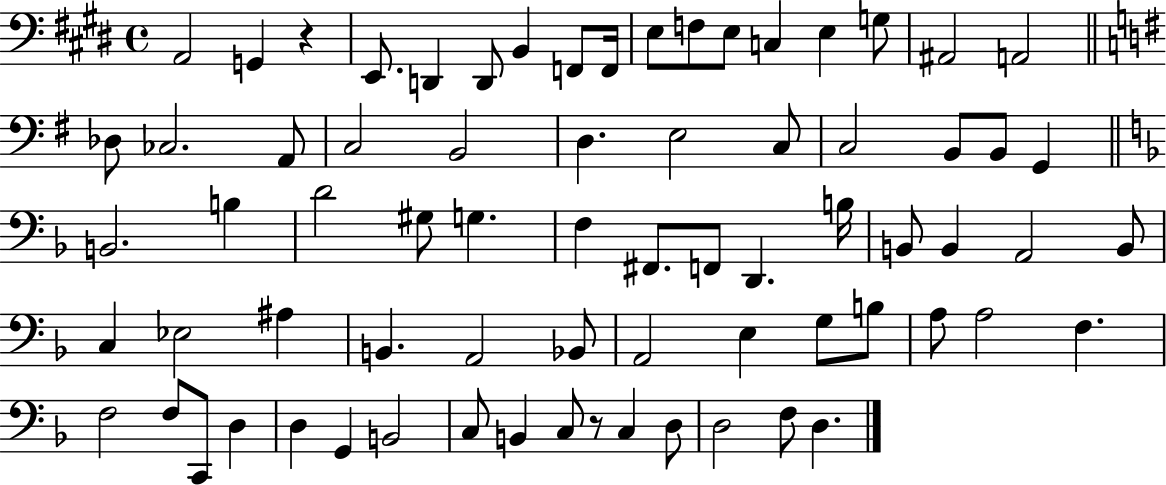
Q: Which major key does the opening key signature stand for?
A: E major